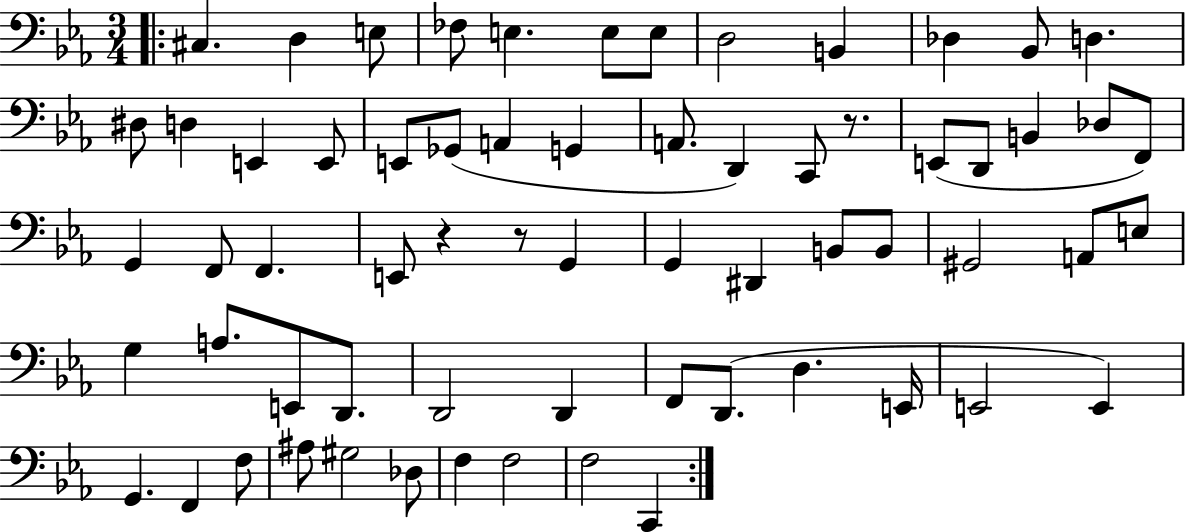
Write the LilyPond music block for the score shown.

{
  \clef bass
  \numericTimeSignature
  \time 3/4
  \key ees \major
  \repeat volta 2 { \bar ".|:" cis4. d4 e8 | fes8 e4. e8 e8 | d2 b,4 | des4 bes,8 d4. | \break dis8 d4 e,4 e,8 | e,8 ges,8( a,4 g,4 | a,8. d,4) c,8 r8. | e,8( d,8 b,4 des8 f,8) | \break g,4 f,8 f,4. | e,8 r4 r8 g,4 | g,4 dis,4 b,8 b,8 | gis,2 a,8 e8 | \break g4 a8. e,8 d,8. | d,2 d,4 | f,8 d,8.( d4. e,16 | e,2 e,4) | \break g,4. f,4 f8 | ais8 gis2 des8 | f4 f2 | f2 c,4 | \break }
}